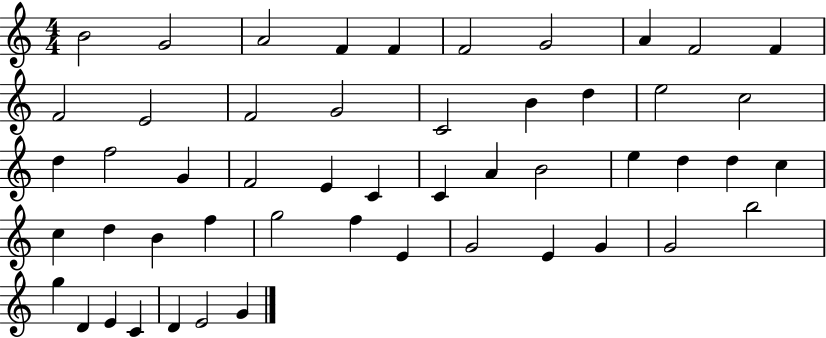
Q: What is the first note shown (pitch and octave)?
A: B4